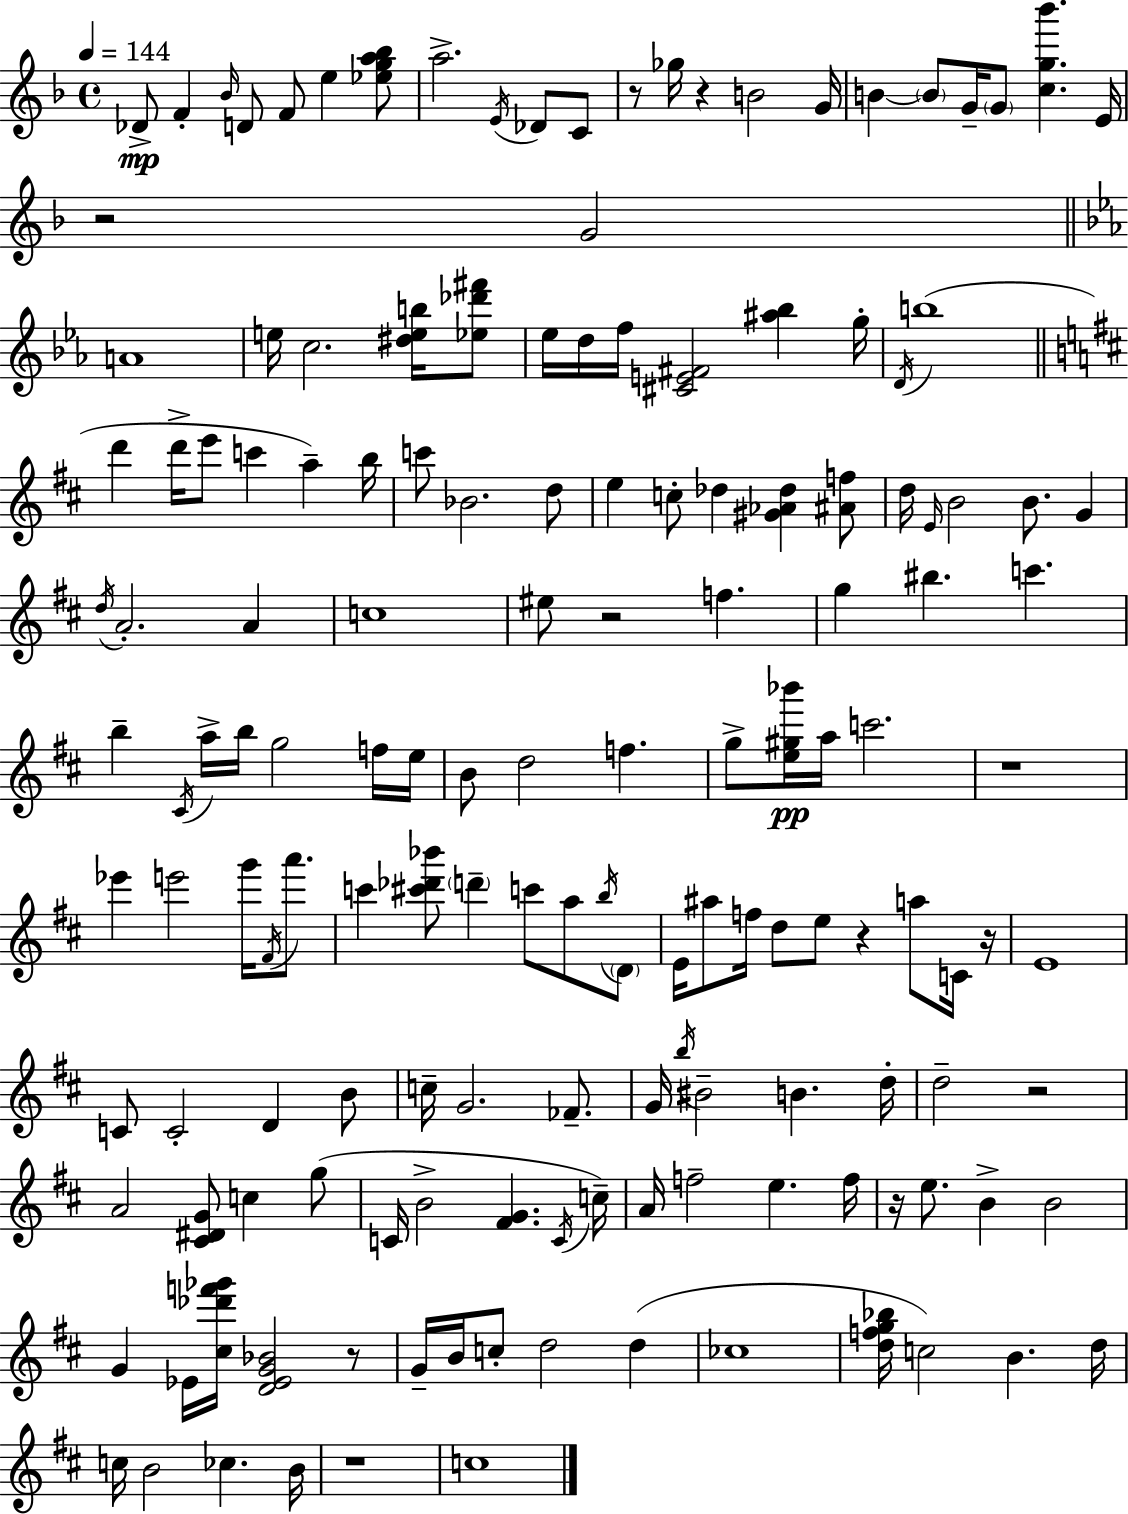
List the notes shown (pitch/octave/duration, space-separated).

Db4/e F4/q {Bb4/s} D4/e F4/e E5/q [Eb5,G5,A5,Bb5]/e A5/h. {E4/s} Db4/e C4/e R/e Gb5/s R/q B4/h G4/s B4/q B4/e G4/s G4/e [C5,G5,Bb6]/q. E4/s R/h G4/h A4/w E5/s C5/h. [D#5,E5,B5]/s [Eb5,Db6,F#6]/e Eb5/s D5/s F5/s [C#4,E4,F#4]/h [A#5,Bb5]/q G5/s {D4/s} B5/w D6/q D6/s E6/e C6/q A5/q B5/s C6/e Bb4/h. D5/e E5/q C5/e Db5/q [G#4,Ab4,Db5]/q [A#4,F5]/e D5/s {E4/s} B4/h B4/e. G4/q {D5/s} A4/h. A4/q C5/w E#5/e R/h F5/q. G5/q B#5/q. C6/q. B5/q {C#4/s} A5/s B5/s G5/h F5/s E5/s B4/e D5/h F5/q. G5/e [E5,G#5,Bb6]/s A5/s C6/h. R/w Eb6/q E6/h G6/s {F#4/s} A6/e. C6/q [C#6,Db6,Bb6]/e D6/q C6/e A5/e {B5/s} D4/e E4/s A#5/e F5/s D5/e E5/e R/q A5/e C4/s R/s E4/w C4/e C4/h D4/q B4/e C5/s G4/h. Fb4/e. G4/s {B5/s} B#4/h B4/q. D5/s D5/h R/h A4/h [C#4,D#4,G4]/e C5/q G5/e C4/s B4/h [F#4,G4]/q. {C4/s} C5/s A4/s F5/h E5/q. F5/s R/s E5/e. B4/q B4/h G4/q Eb4/s [C#5,Db6,F6,Gb6]/s [D4,Eb4,G4,Bb4]/h R/e G4/s B4/s C5/e D5/h D5/q Cb5/w [D5,F5,G5,Bb5]/s C5/h B4/q. D5/s C5/s B4/h Cb5/q. B4/s R/w C5/w